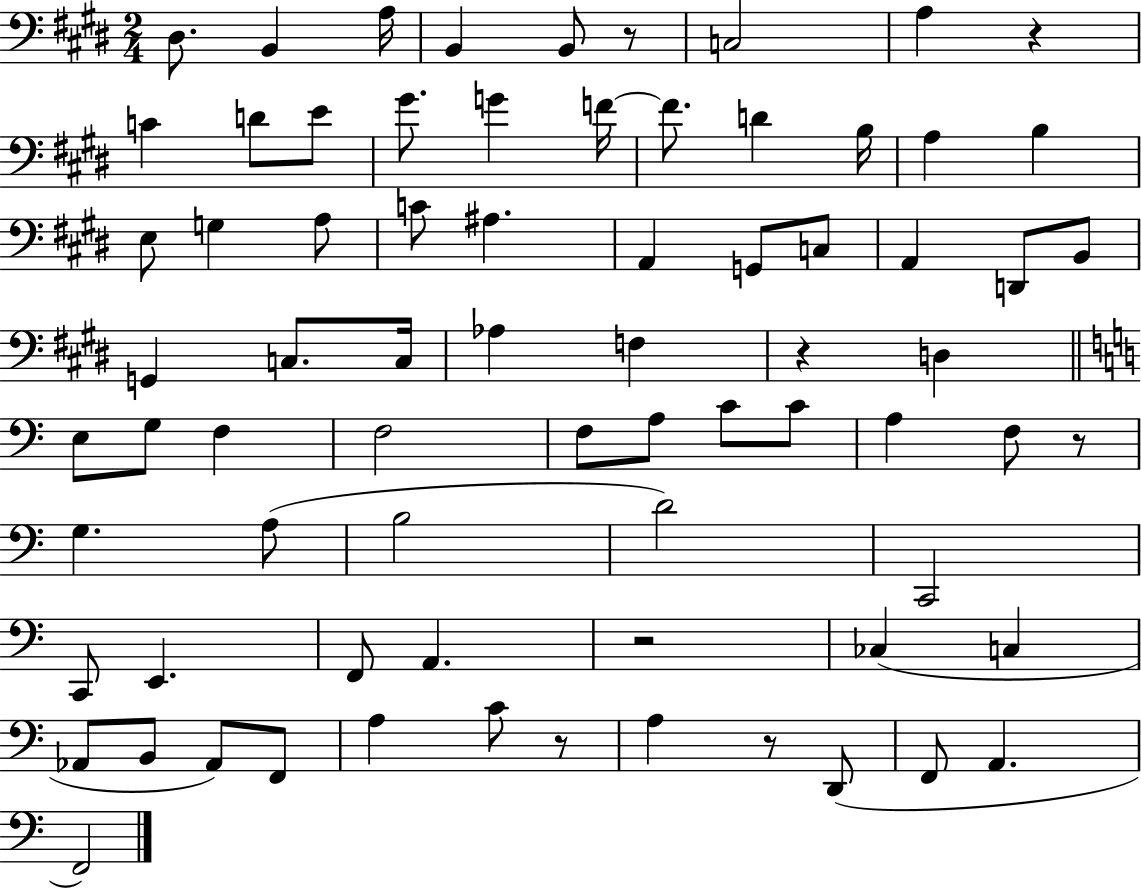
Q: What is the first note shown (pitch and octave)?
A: D#3